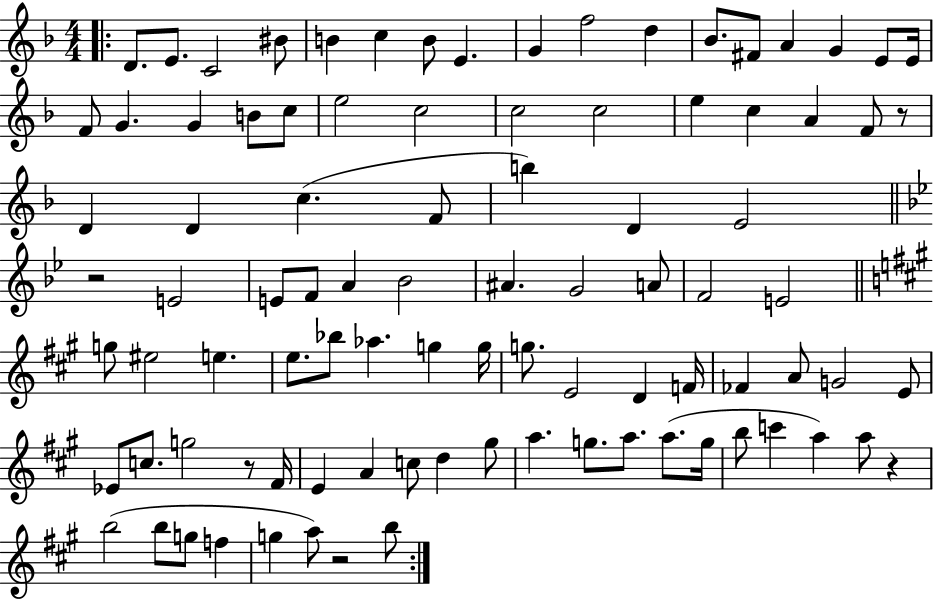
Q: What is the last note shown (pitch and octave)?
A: B5